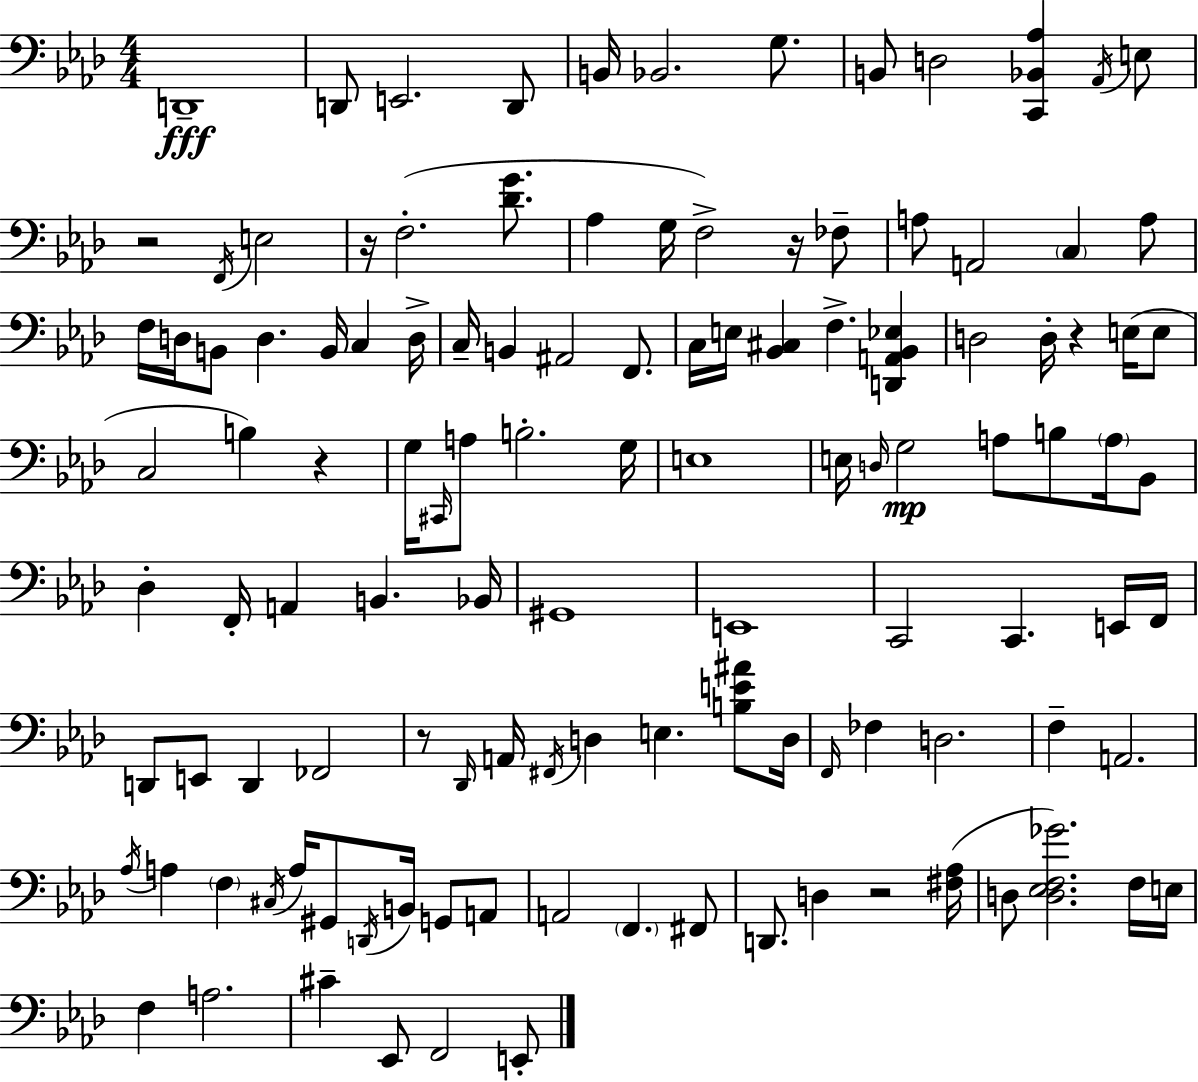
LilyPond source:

{
  \clef bass
  \numericTimeSignature
  \time 4/4
  \key f \minor
  d,1--\fff | d,8 e,2. d,8 | b,16 bes,2. g8. | b,8 d2 <c, bes, aes>4 \acciaccatura { aes,16 } e8 | \break r2 \acciaccatura { f,16 } e2 | r16 f2.-.( <des' g'>8. | aes4 g16 f2->) r16 fes8-- | a8 a,2 \parenthesize c4 a8 | \break f16 d16 b,8 d4. b,16 c4 d16-> | c16-- b,4 ais,2 f,8. | c16 e16 <bes, cis>4 f4.-> <d, a, bes, ees>4 | d2 d16-. r4 e16( e8 | \break c2 b4) r4 | g16 \grace { cis,16 } a8 b2.-. g16 | e1 | e16 \grace { d16 } g2\mp a8 b8 \parenthesize a16 bes,8 | \break des4-. f,16-. a,4 b,4. bes,16 | gis,1 | e,1 | c,2 c,4. e,16 f,16 | \break d,8 e,8 d,4 fes,2 | r8 \grace { des,16 } a,16 \acciaccatura { fis,16 } d4 e4. <b e' ais'>8 d16 | \grace { f,16 } fes4 d2. | f4-- a,2. | \break \acciaccatura { aes16 } a4 \parenthesize f4 \acciaccatura { cis16 } a16 gis,8 \acciaccatura { d,16 } b,16 g,8 a,8 | a,2 \parenthesize f,4. fis,8 | d,8. d4 r2 <fis aes>16( | d8 <d ees f ges'>2.) f16 e16 | \break f4 a2. | cis'4-- ees,8 f,2 e,8-. | \bar "|."
}